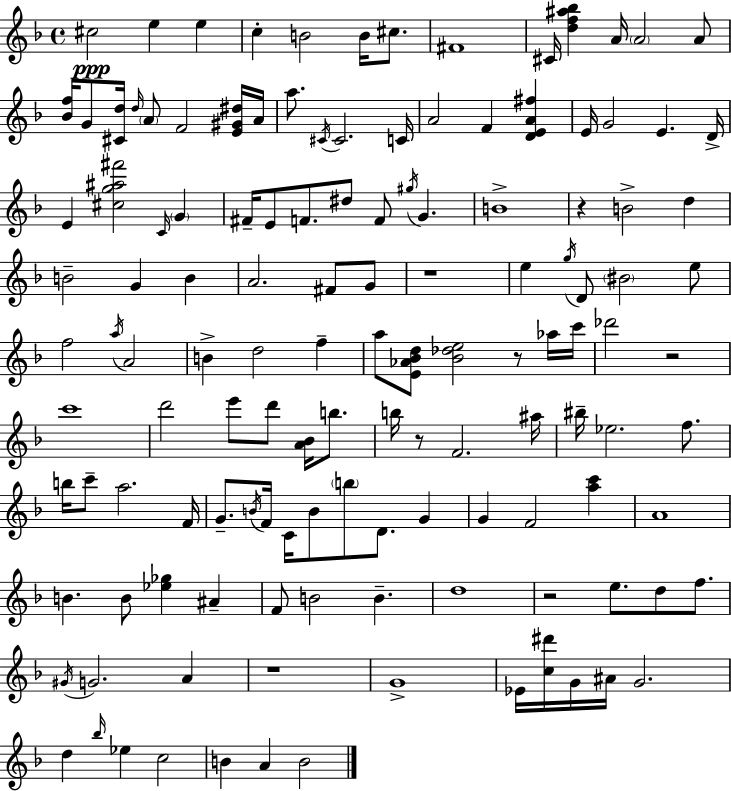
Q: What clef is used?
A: treble